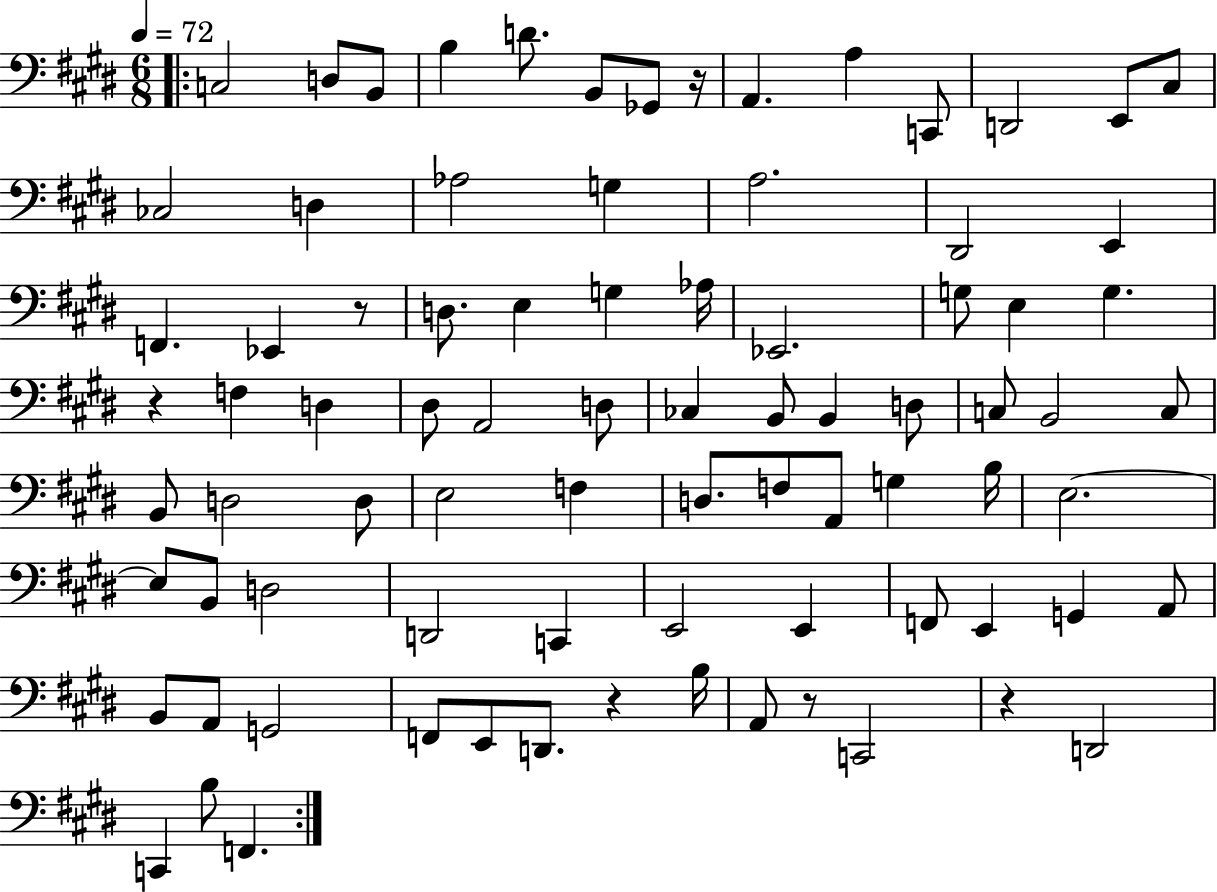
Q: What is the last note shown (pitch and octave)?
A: F2